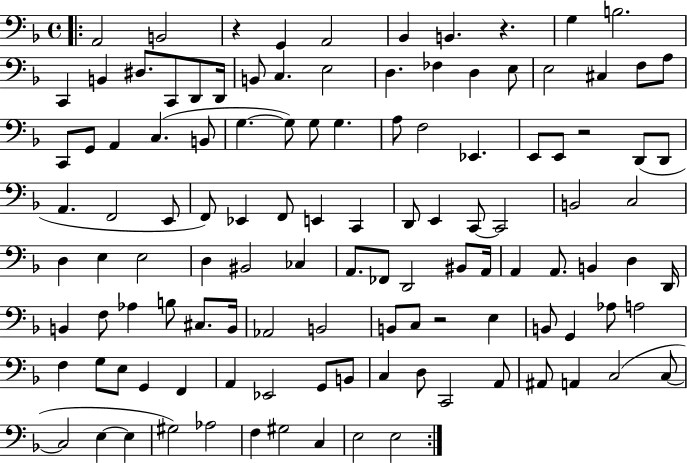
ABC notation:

X:1
T:
M:C
L:1/8
K:F clef=bass
|: A,,4 =B,,4 | z2 G,,2 A,,4 | B,,2 =B,,3 z3 | G,2 =B,6 |
C,,2 =B,,2 ^D,3/2 C,, =D,, =D,,/2 | =B,, C,3 E,4 | D,3 _F,2 D,2 E, | E,4 ^C,2 F, A, |
C,, G,, A,,2 (C,3 =B,, | G,3- G,) G, G,3 | A, F,4 _E,,3 | E,, E,, z4 (D,, D,, |
A,,3 F,,4 E,, | F,,) _E,,2 F,, =E,,2 C,,2 | D,, E,,2 C,,- C,,4 | =B,,4 C,4 |
D,2 E,2 E,4 | D,2 ^B,,4 _C,2 | A,,3/2 _F,, D,,4 ^B,, A,,/2 | A,,2 A,,3/2 =B,,2 D,2 D,,/2 |
=B,,2 F, _A,2 =B, ^C,3/2 =B,,/2 | _A,,4 =B,,4 | =B,, C, z4 E,2 | =B,, G,,2 _A, =A,4 |
F,2 G, E, G,,2 F,,2 | A,,2 _E,,4 G,, =B,, | C,2 D, C,,4 A,, | ^A,, =A,,2 (C,4 C,- |
C,4 E,2- E,2 | ^G,4) _A,4 | F,2 ^G,4 C,2 | E,4 E,4 :|